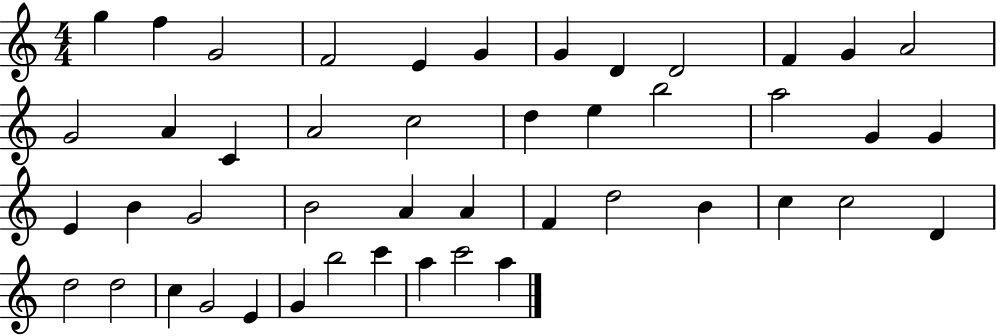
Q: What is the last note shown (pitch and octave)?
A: A5